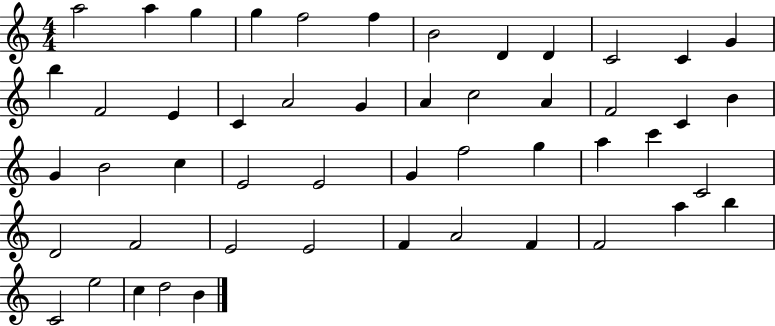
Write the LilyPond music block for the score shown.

{
  \clef treble
  \numericTimeSignature
  \time 4/4
  \key c \major
  a''2 a''4 g''4 | g''4 f''2 f''4 | b'2 d'4 d'4 | c'2 c'4 g'4 | \break b''4 f'2 e'4 | c'4 a'2 g'4 | a'4 c''2 a'4 | f'2 c'4 b'4 | \break g'4 b'2 c''4 | e'2 e'2 | g'4 f''2 g''4 | a''4 c'''4 c'2 | \break d'2 f'2 | e'2 e'2 | f'4 a'2 f'4 | f'2 a''4 b''4 | \break c'2 e''2 | c''4 d''2 b'4 | \bar "|."
}